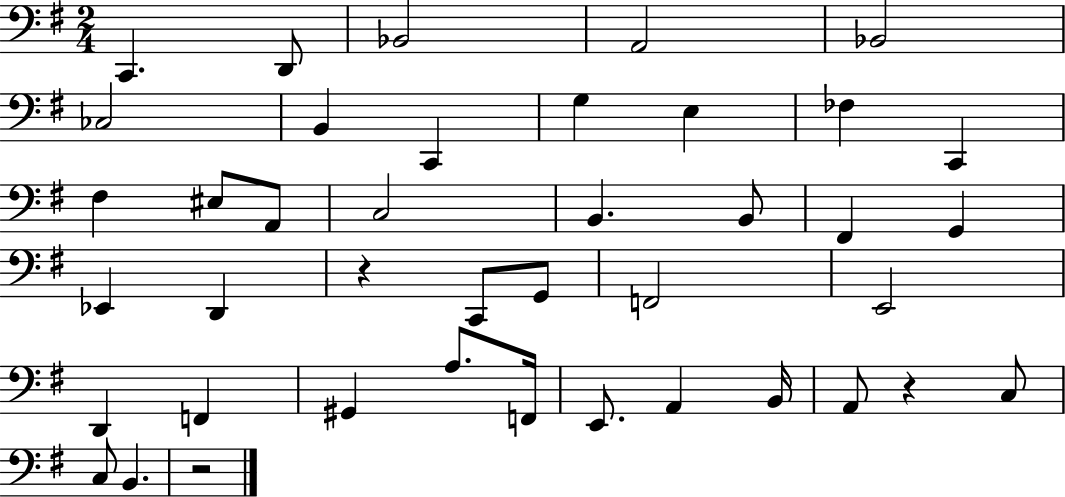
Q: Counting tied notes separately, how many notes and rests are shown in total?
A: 41